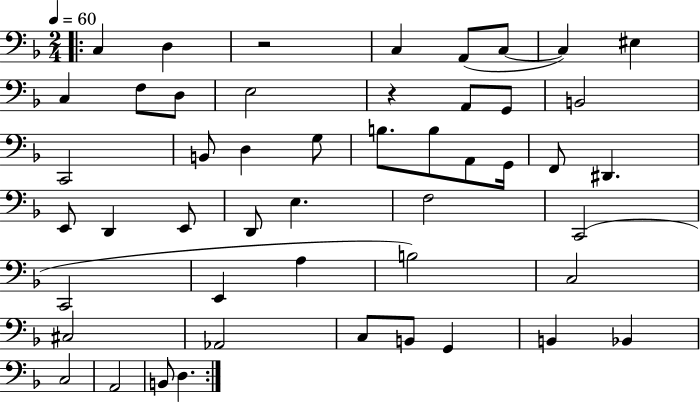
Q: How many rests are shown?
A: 2